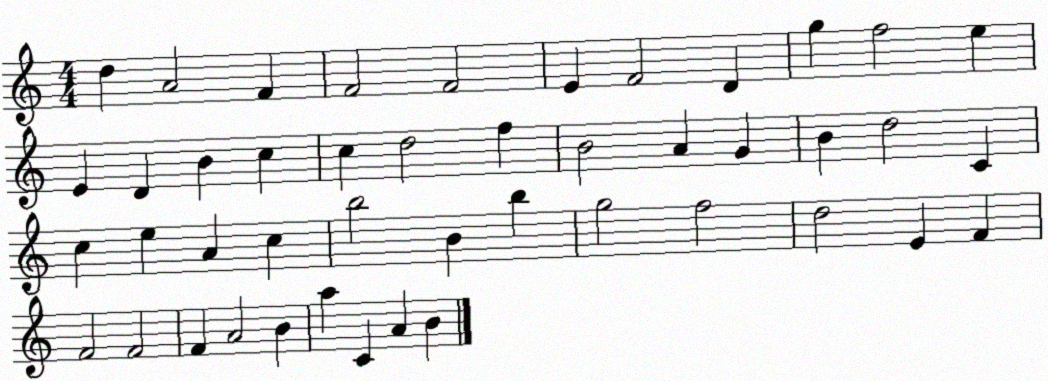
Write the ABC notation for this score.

X:1
T:
M:4/4
L:1/8
K:C
d2 A4 F2 | F4 F4 | E2 F4 D2 | g2 f4 e2 |
E2 D2 B2 c2 | c2 d4 f2 | B4 A2 G2 | B2 d4 C2 |
c2 e2 A2 c2 | b4 B2 b2 | g4 f4 | d4 E2 F2 |
F4 F4 | F2 A4 B2 | a2 C2 A2 B2 |]